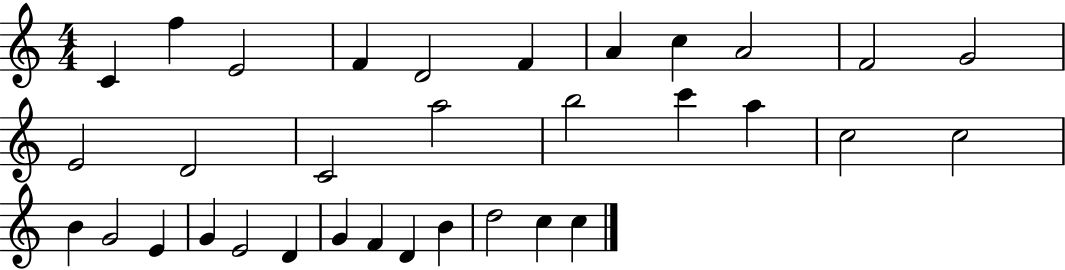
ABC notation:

X:1
T:
M:4/4
L:1/8
K:C
C2 f2 E4 | F2 D4 F2 | A2 c2 A4 | F4 G4 |
E4 D4 | C4 a4 | b4 c'2 a2 | c4 c4 |
B2 G4 E2 | G2 E4 D2 | G2 F2 D2 B2 | d4 c2 c2 |]